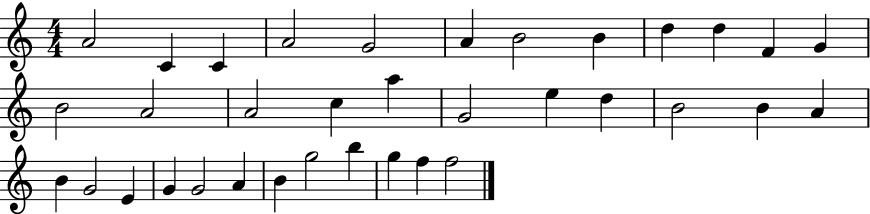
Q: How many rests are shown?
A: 0